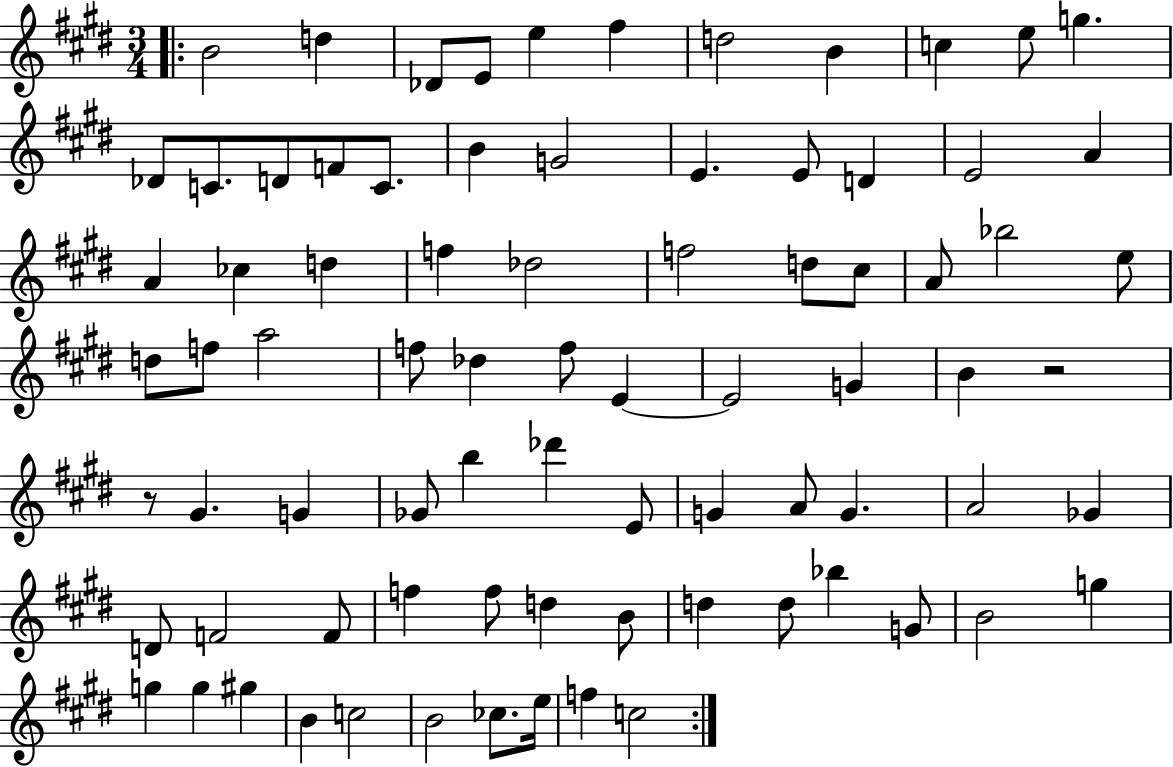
{
  \clef treble
  \numericTimeSignature
  \time 3/4
  \key e \major
  \repeat volta 2 { \bar ".|:" b'2 d''4 | des'8 e'8 e''4 fis''4 | d''2 b'4 | c''4 e''8 g''4. | \break des'8 c'8. d'8 f'8 c'8. | b'4 g'2 | e'4. e'8 d'4 | e'2 a'4 | \break a'4 ces''4 d''4 | f''4 des''2 | f''2 d''8 cis''8 | a'8 bes''2 e''8 | \break d''8 f''8 a''2 | f''8 des''4 f''8 e'4~ | e'2 g'4 | b'4 r2 | \break r8 gis'4. g'4 | ges'8 b''4 des'''4 e'8 | g'4 a'8 g'4. | a'2 ges'4 | \break d'8 f'2 f'8 | f''4 f''8 d''4 b'8 | d''4 d''8 bes''4 g'8 | b'2 g''4 | \break g''4 g''4 gis''4 | b'4 c''2 | b'2 ces''8. e''16 | f''4 c''2 | \break }
}